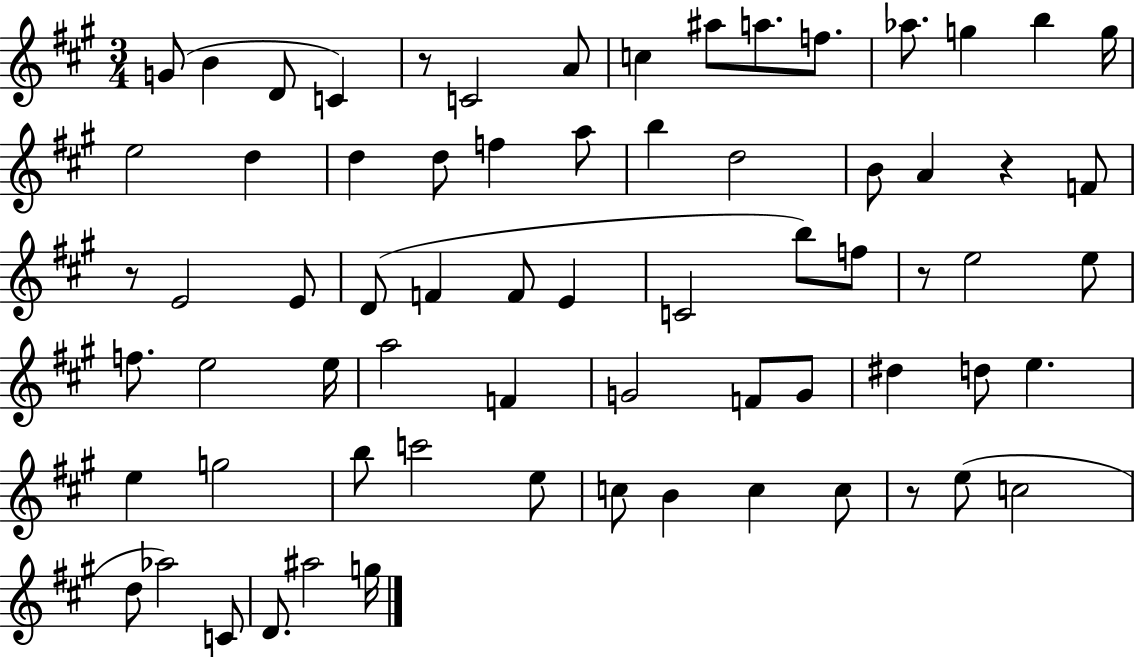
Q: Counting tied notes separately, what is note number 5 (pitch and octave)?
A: C4